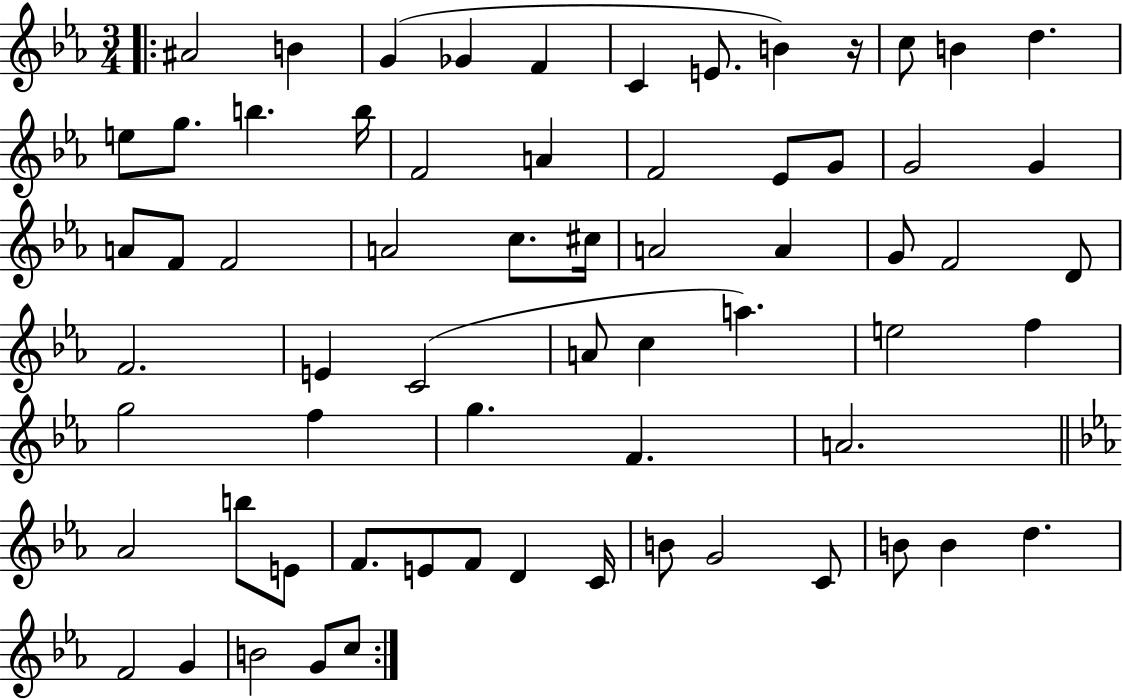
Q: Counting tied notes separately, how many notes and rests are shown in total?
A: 66